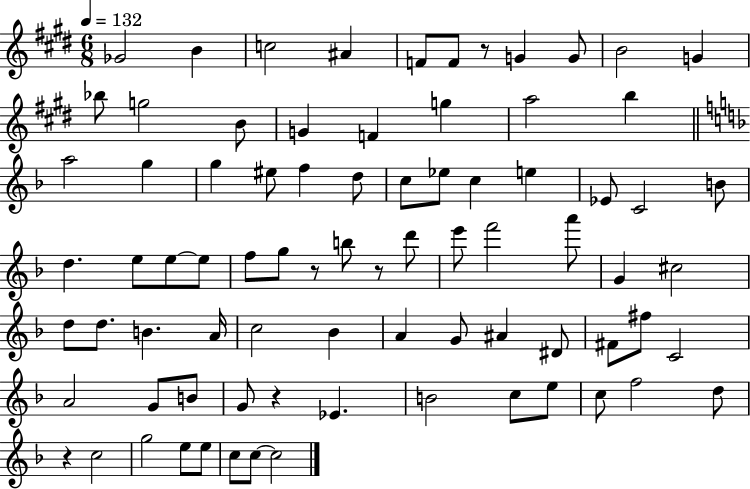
Gb4/h B4/q C5/h A#4/q F4/e F4/e R/e G4/q G4/e B4/h G4/q Bb5/e G5/h B4/e G4/q F4/q G5/q A5/h B5/q A5/h G5/q G5/q E#5/e F5/q D5/e C5/e Eb5/e C5/q E5/q Eb4/e C4/h B4/e D5/q. E5/e E5/e E5/e F5/e G5/e R/e B5/e R/e D6/e E6/e F6/h A6/e G4/q C#5/h D5/e D5/e. B4/q. A4/s C5/h Bb4/q A4/q G4/e A#4/q D#4/e F#4/e F#5/e C4/h A4/h G4/e B4/e G4/e R/q Eb4/q. B4/h C5/e E5/e C5/e F5/h D5/e R/q C5/h G5/h E5/e E5/e C5/e C5/e C5/h